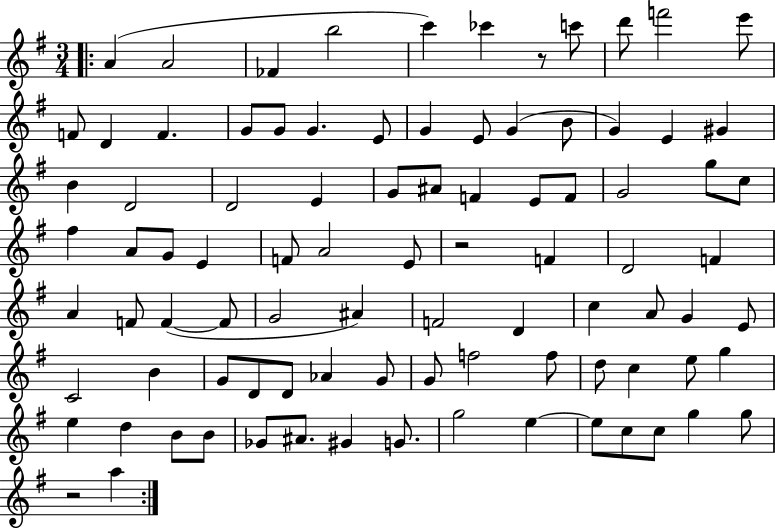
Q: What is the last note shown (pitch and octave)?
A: A5